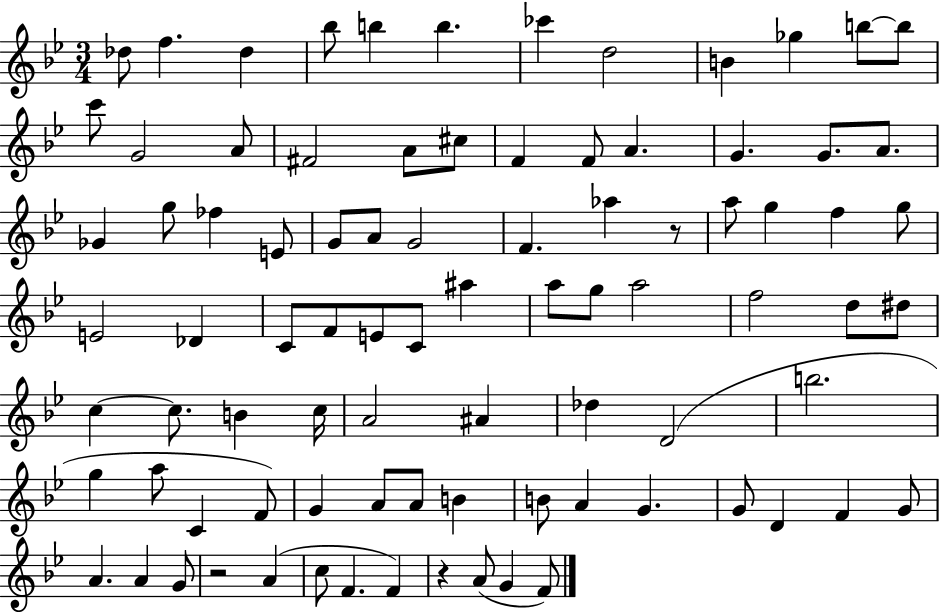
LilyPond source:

{
  \clef treble
  \numericTimeSignature
  \time 3/4
  \key bes \major
  des''8 f''4. des''4 | bes''8 b''4 b''4. | ces'''4 d''2 | b'4 ges''4 b''8~ b''8 | \break c'''8 g'2 a'8 | fis'2 a'8 cis''8 | f'4 f'8 a'4. | g'4. g'8. a'8. | \break ges'4 g''8 fes''4 e'8 | g'8 a'8 g'2 | f'4. aes''4 r8 | a''8 g''4 f''4 g''8 | \break e'2 des'4 | c'8 f'8 e'8 c'8 ais''4 | a''8 g''8 a''2 | f''2 d''8 dis''8 | \break c''4~ c''8. b'4 c''16 | a'2 ais'4 | des''4 d'2( | b''2. | \break g''4 a''8 c'4 f'8) | g'4 a'8 a'8 b'4 | b'8 a'4 g'4. | g'8 d'4 f'4 g'8 | \break a'4. a'4 g'8 | r2 a'4( | c''8 f'4. f'4) | r4 a'8( g'4 f'8) | \break \bar "|."
}